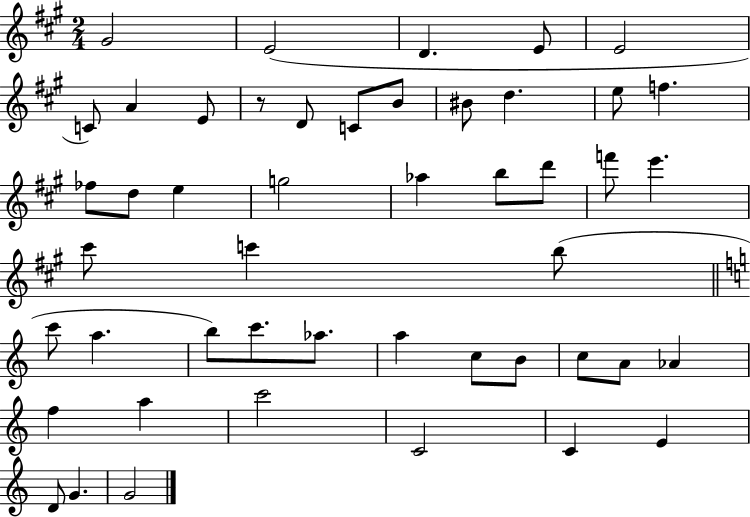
{
  \clef treble
  \numericTimeSignature
  \time 2/4
  \key a \major
  gis'2 | e'2( | d'4. e'8 | e'2 | \break c'8) a'4 e'8 | r8 d'8 c'8 b'8 | bis'8 d''4. | e''8 f''4. | \break fes''8 d''8 e''4 | g''2 | aes''4 b''8 d'''8 | f'''8 e'''4. | \break cis'''8 c'''4 b''8( | \bar "||" \break \key c \major c'''8 a''4. | b''8) c'''8. aes''8. | a''4 c''8 b'8 | c''8 a'8 aes'4 | \break f''4 a''4 | c'''2 | c'2 | c'4 e'4 | \break d'8 g'4. | g'2 | \bar "|."
}